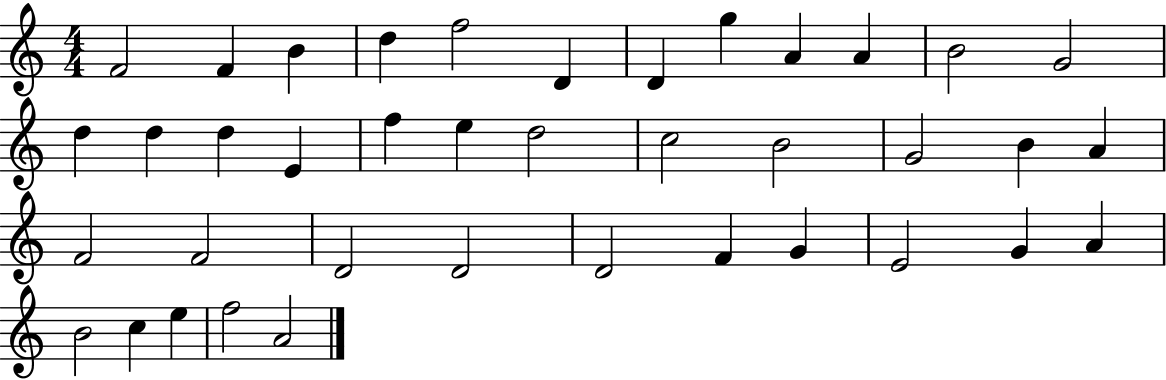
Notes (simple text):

F4/h F4/q B4/q D5/q F5/h D4/q D4/q G5/q A4/q A4/q B4/h G4/h D5/q D5/q D5/q E4/q F5/q E5/q D5/h C5/h B4/h G4/h B4/q A4/q F4/h F4/h D4/h D4/h D4/h F4/q G4/q E4/h G4/q A4/q B4/h C5/q E5/q F5/h A4/h